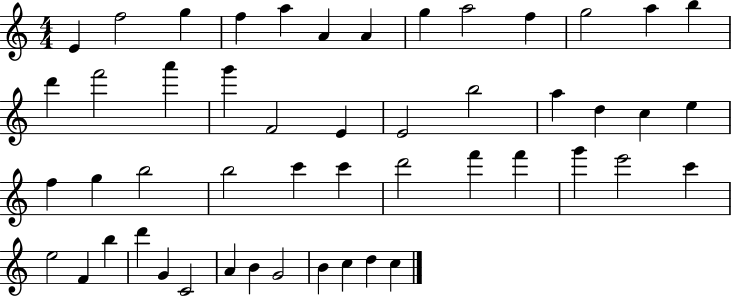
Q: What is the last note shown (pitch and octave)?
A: C5